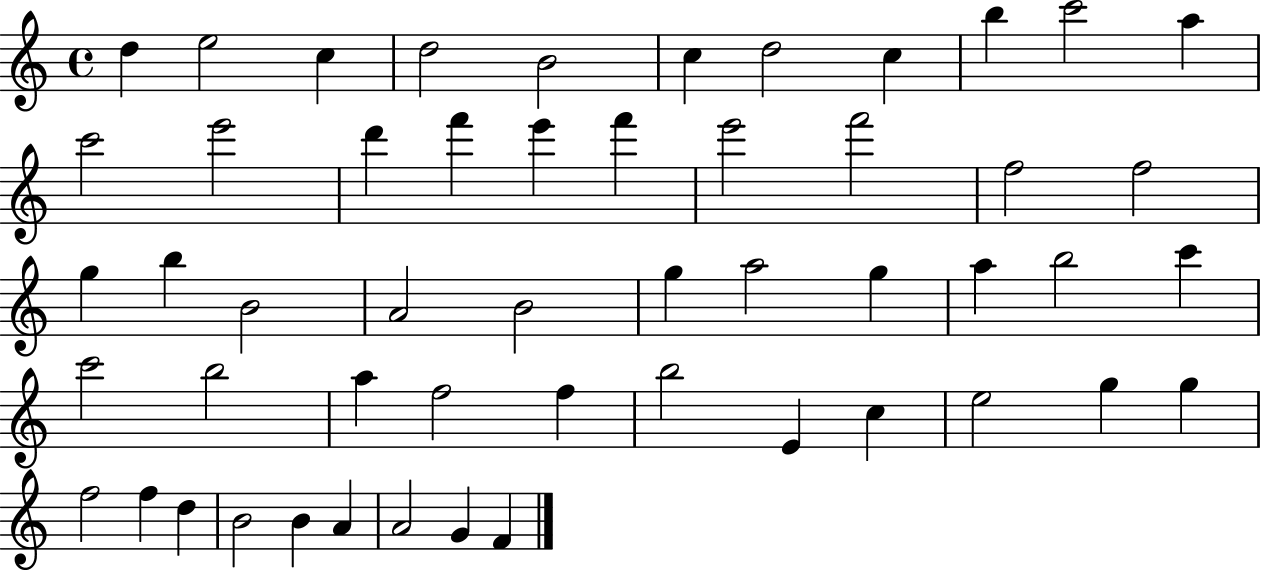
X:1
T:
M:C
L:1/8
K:C
d2 e4 c2 | d4 B4 | c2 d4 c2 | b2 c'4 a2 |
c'4 e'4 | d'2 f'2 e'2 f'2 | e'4 f'4 | f4 f4 |
g2 b2 B4 | A4 B4 | g2 a4 g2 | a2 b4 c'2 |
c'4 b4 | a2 f4 f2 | b4 E2 c2 | e4 g2 g2 |
f4 f2 d2 | B4 B2 A2 | A4 G2 F2 |]